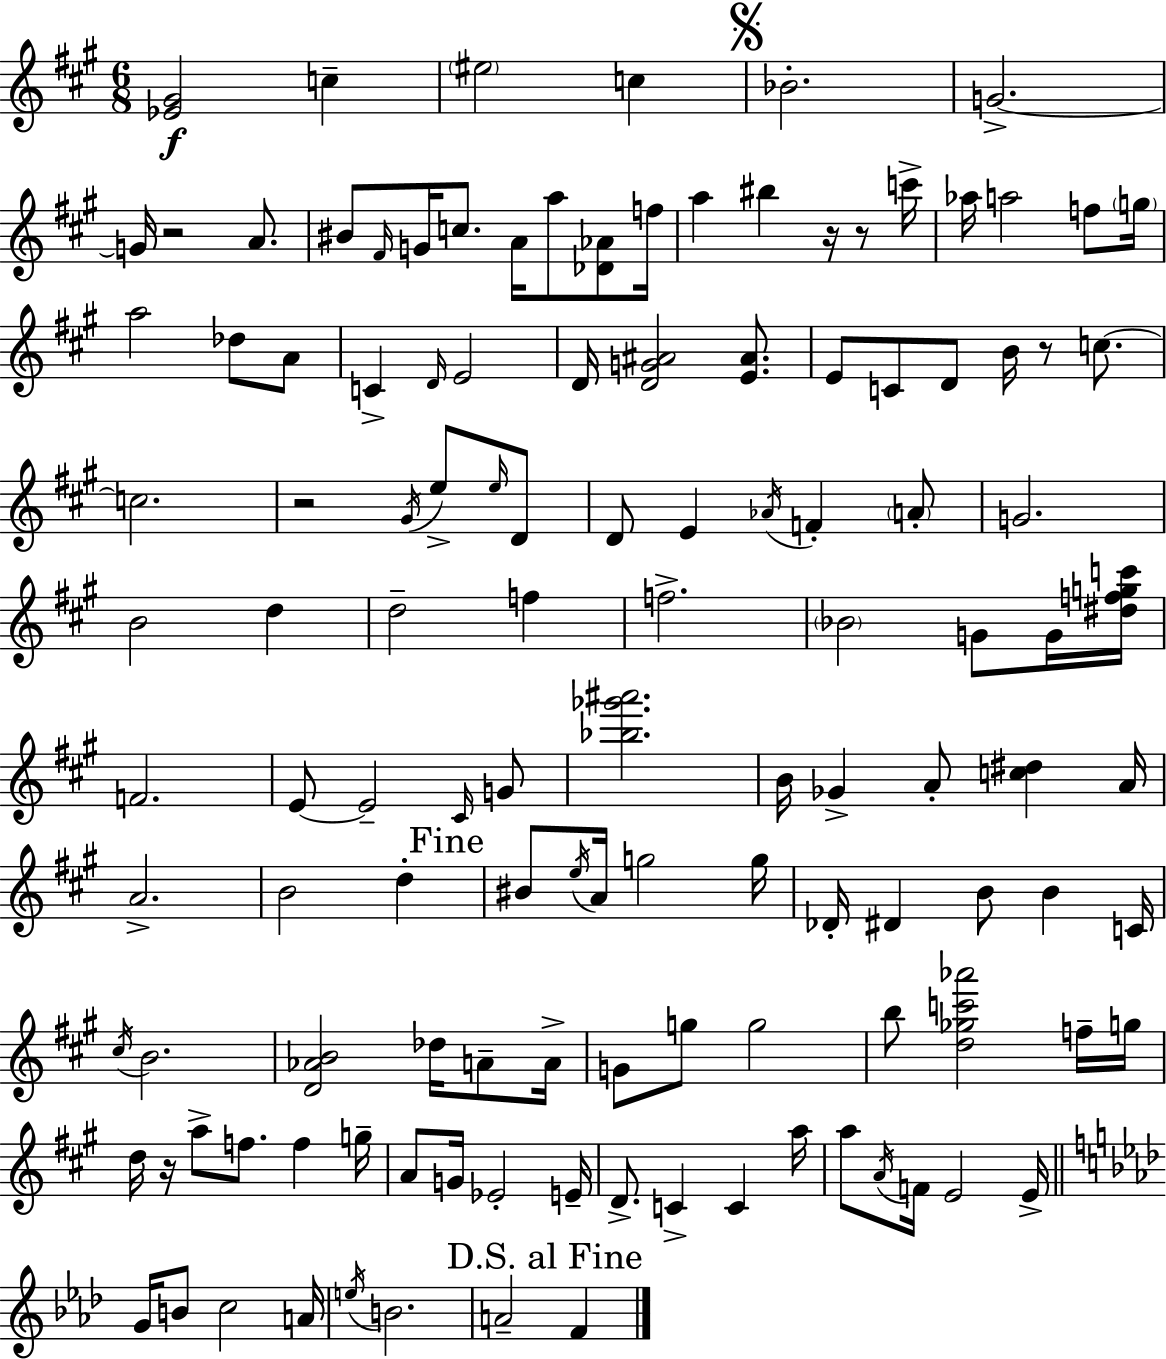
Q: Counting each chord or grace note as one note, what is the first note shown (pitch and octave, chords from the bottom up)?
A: [Eb4,G#4]